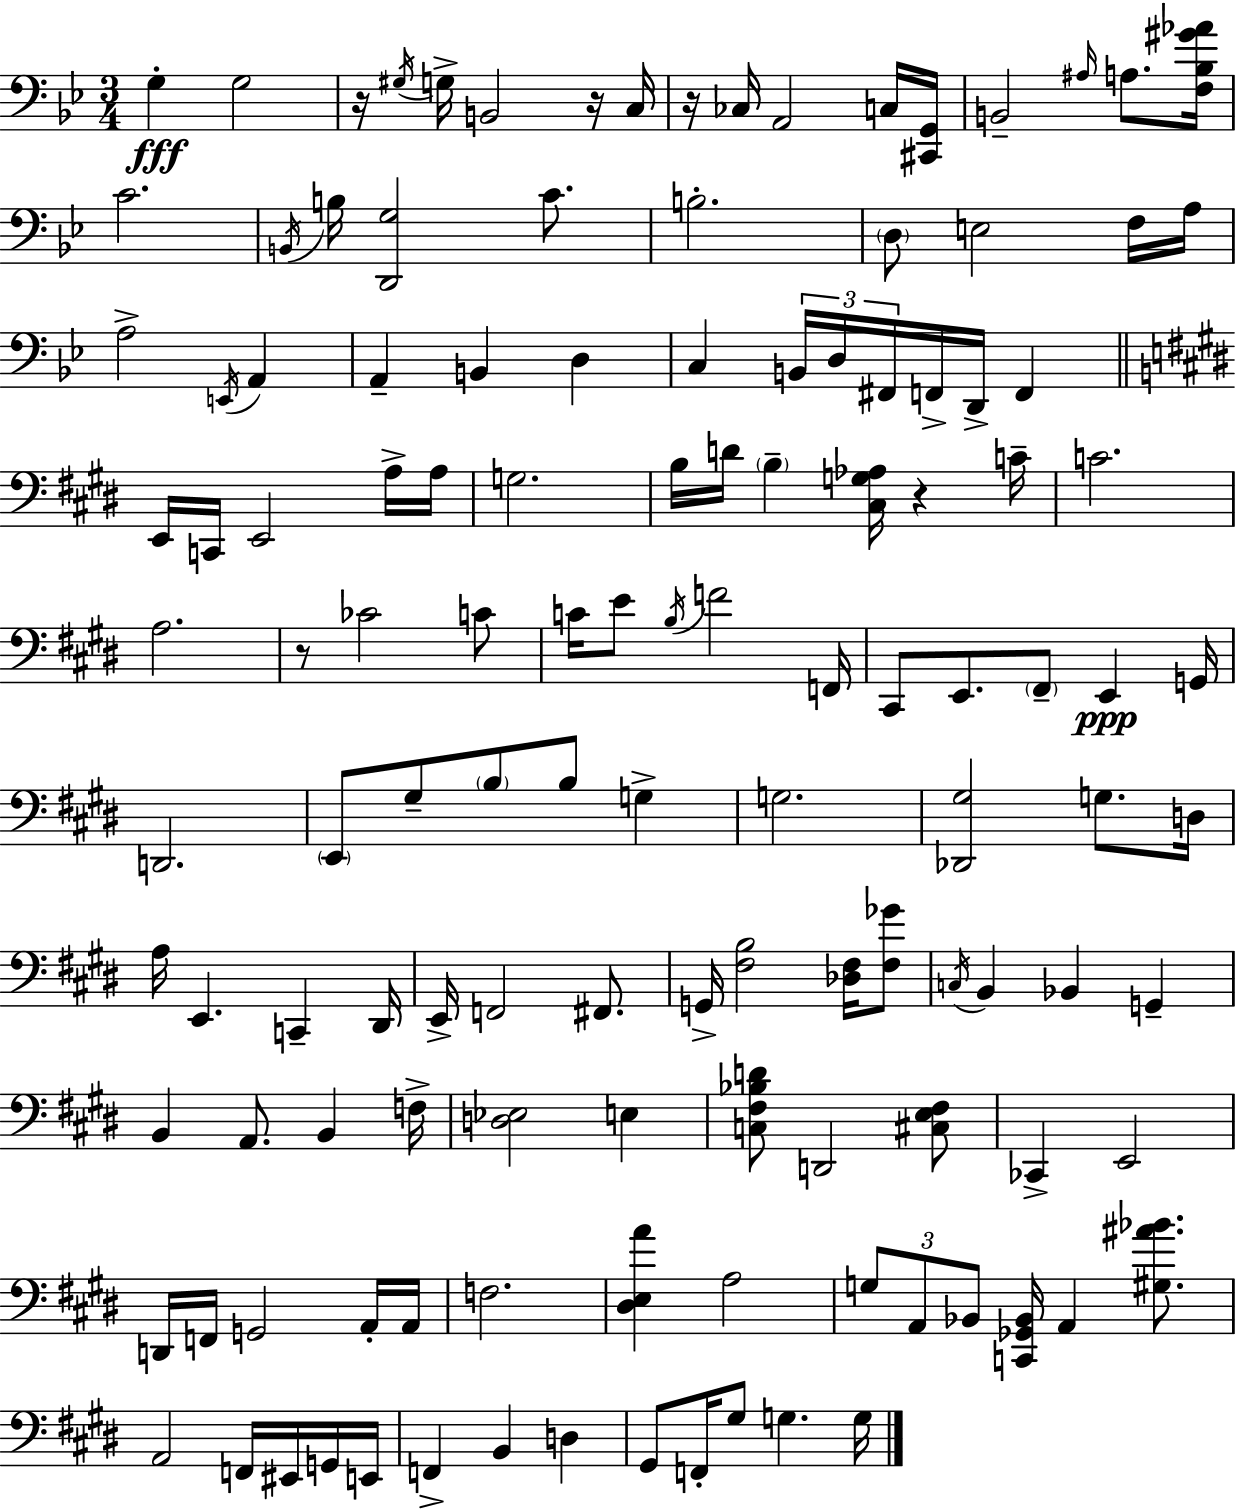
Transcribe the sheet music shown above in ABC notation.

X:1
T:
M:3/4
L:1/8
K:Gm clef=bass
!fff!.G,2 G,4 | z/2 {/^G,/2} !accent!=G,/2 =B,,4 z/2 C,/2 | z/2 _C,/2 A,,4 =C,/2 [^C,,G,,]/2 | !tenuto!=B,,4 {^A,/2} =A,3/2 [F,_B,^G_A]/2 |
C6 | {/=B,,/2} =B,/2 [D,,G,]4 C3/2 | .=B,6 | D, =E,4 F,/2 A,/2 |
!accent!A,4 {/=E,,/2} A,,2 | !tenuto!A,,2 =B,,2 D,2 | C,2 (3=B,,/2 D,/2 ^F,,/2 !accent!=F,,/2 !accent!D,,/2 =F,,2 ||
K:E clef=bass
E,,/2 =C,,/2 E,,4 !accent!A,/2 A,/2 | =G,6 | B,/2 =D/2 !tenuto!B,2 [C,=G,_A,]/2 z2 !tenuto!=C/2 | =C6 |
A,6 | z _C4 =C | =C/2 E {/B,/2} =F4 =F,,/2 | C,, E,,3/2 !tenuto!F,, !ppp!E,,2 =G,,/2 |
=D,,6 | E,, !tenuto!G, B, B, !accent!=G,2 | =G,6 | [_D,,G,]4 =G,3/2 =D,/2 |
A,/2 E,,3 !tenuto!=C,,2 D,,/2 | !accent!E,,/2 =F,,4 ^F,,3/2 | !accent!=G,,/2 [F,B,]4 [_D,F,]/2 [F,_G] | {/=C,/2} B,,2 _B,,2 !tenuto!=G,,2 |
B,,2 A,,3/2 B,,2 !accent!=F,/2 | [=D,_E,]4 =E,2 | [=C,F,_B,=D] =D,,4 [^C,E,F,] | !accent!_C,,2 E,,4 |
=D,,/2 =F,,/2 =G,,4 .A,,/2 A,,/2 | =F,6 | [D,E,A]2 A,4 | (3=G, A,, _B,, [=C,,_G,,_B,,]/2 A,,2 [^G,^A_B]3/2 |
A,,4 =F,,/2 ^E,,/2 =G,,/2 =E,,/2 | !accent!=F,,2 B,,2 =D,2 | G,, .=F,,/2 G, =G,3 =G,/2 |]